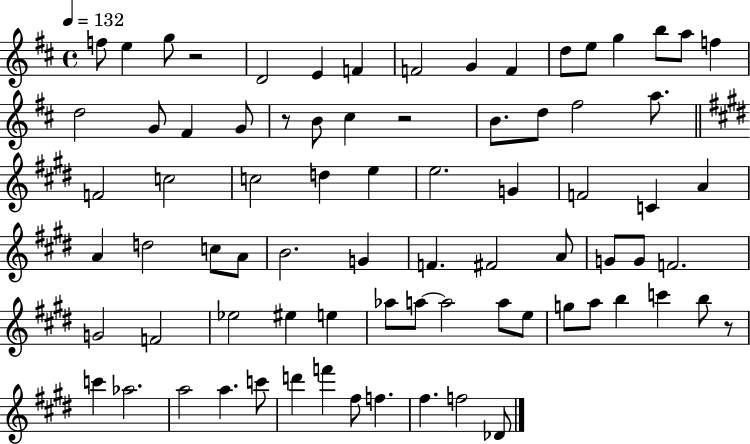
{
  \clef treble
  \time 4/4
  \defaultTimeSignature
  \key d \major
  \tempo 4 = 132
  f''8 e''4 g''8 r2 | d'2 e'4 f'4 | f'2 g'4 f'4 | d''8 e''8 g''4 b''8 a''8 f''4 | \break d''2 g'8 fis'4 g'8 | r8 b'8 cis''4 r2 | b'8. d''8 fis''2 a''8. | \bar "||" \break \key e \major f'2 c''2 | c''2 d''4 e''4 | e''2. g'4 | f'2 c'4 a'4 | \break a'4 d''2 c''8 a'8 | b'2. g'4 | f'4. fis'2 a'8 | g'8 g'8 f'2. | \break g'2 f'2 | ees''2 eis''4 e''4 | aes''8 a''8~ a''2 a''8 e''8 | g''8 a''8 b''4 c'''4 b''8 r8 | \break c'''4 aes''2. | a''2 a''4. c'''8 | d'''4 f'''4 fis''8 f''4. | fis''4. f''2 des'8 | \break \bar "|."
}